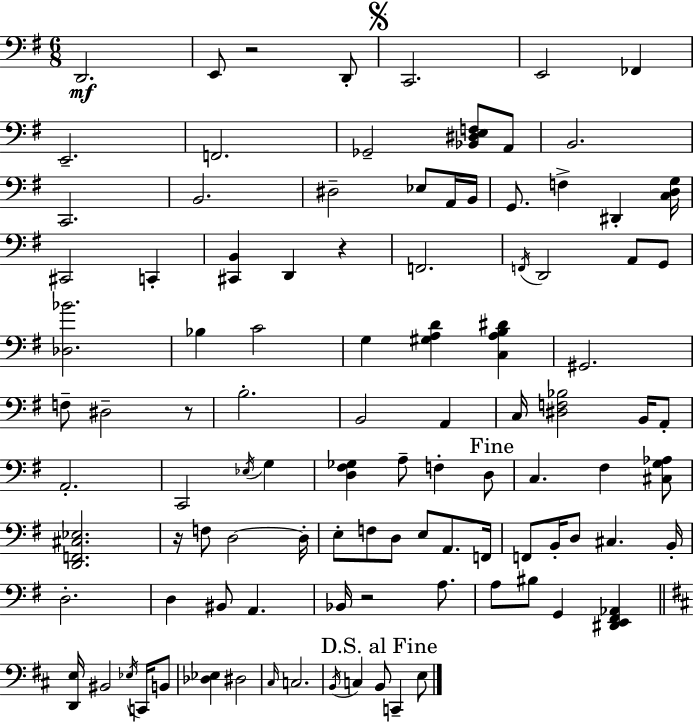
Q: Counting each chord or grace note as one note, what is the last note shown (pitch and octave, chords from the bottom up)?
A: E3